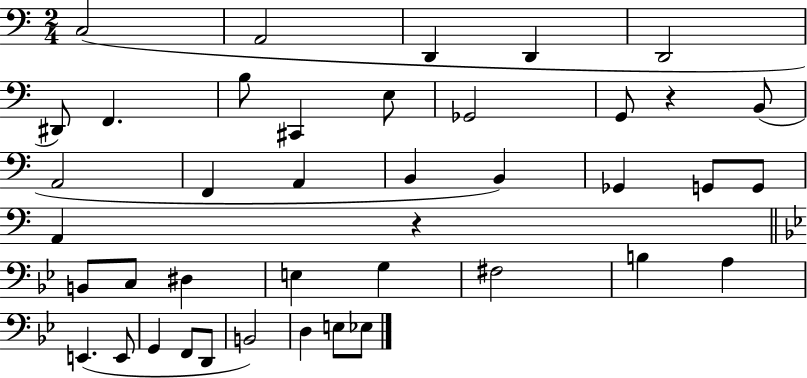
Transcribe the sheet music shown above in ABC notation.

X:1
T:
M:2/4
L:1/8
K:C clef=bass
(C,4 | A,,4 | D,,2 D,,2 | D,,4 |
^D,,) F,,3 | B, ^C,,2 E, | _G,,4 | G,, z2 (B,, |
A,,4 | F,,2 A,,2 | B,,2 B,,2) | _G,,2 =G,, =G,, |
A,,2 z2 ||
K:Bb clef=bass
=B,, C, ^D,2 | =E,2 G,2 | ^F,4 | =B,2 A,2 |
(=E,,3 =E,, | G,,2 F,, D,, | =B,,4) | D,2 =E, _E, |]